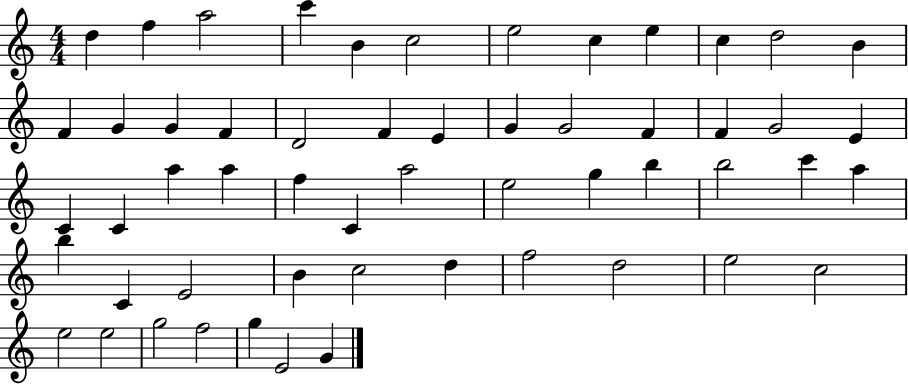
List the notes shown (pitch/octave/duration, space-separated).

D5/q F5/q A5/h C6/q B4/q C5/h E5/h C5/q E5/q C5/q D5/h B4/q F4/q G4/q G4/q F4/q D4/h F4/q E4/q G4/q G4/h F4/q F4/q G4/h E4/q C4/q C4/q A5/q A5/q F5/q C4/q A5/h E5/h G5/q B5/q B5/h C6/q A5/q B5/q C4/q E4/h B4/q C5/h D5/q F5/h D5/h E5/h C5/h E5/h E5/h G5/h F5/h G5/q E4/h G4/q